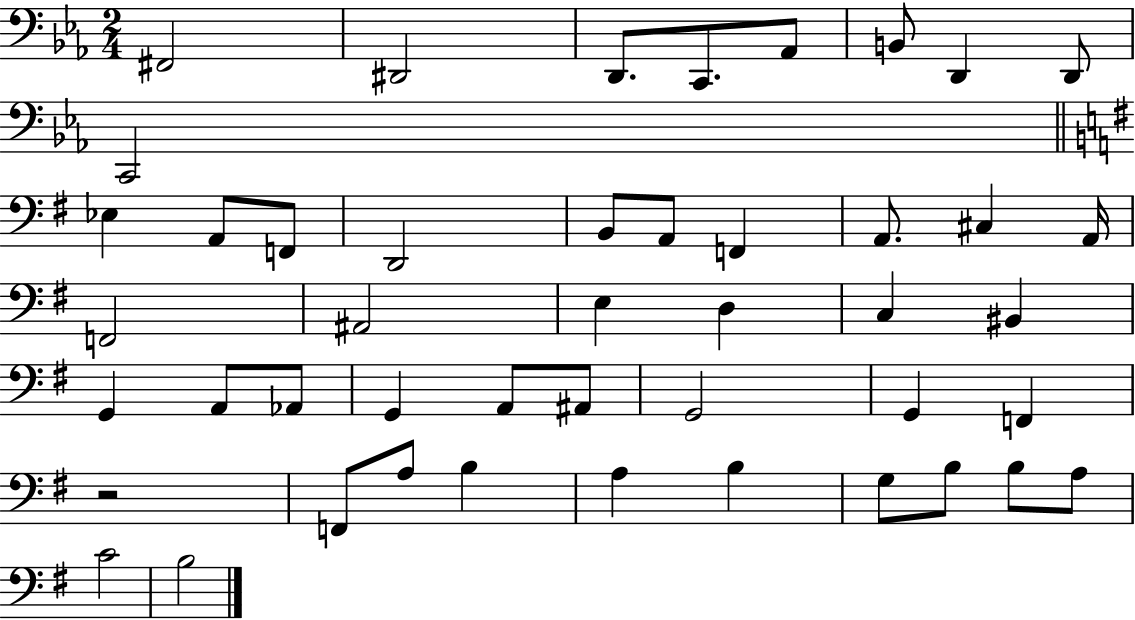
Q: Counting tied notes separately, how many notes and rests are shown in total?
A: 46